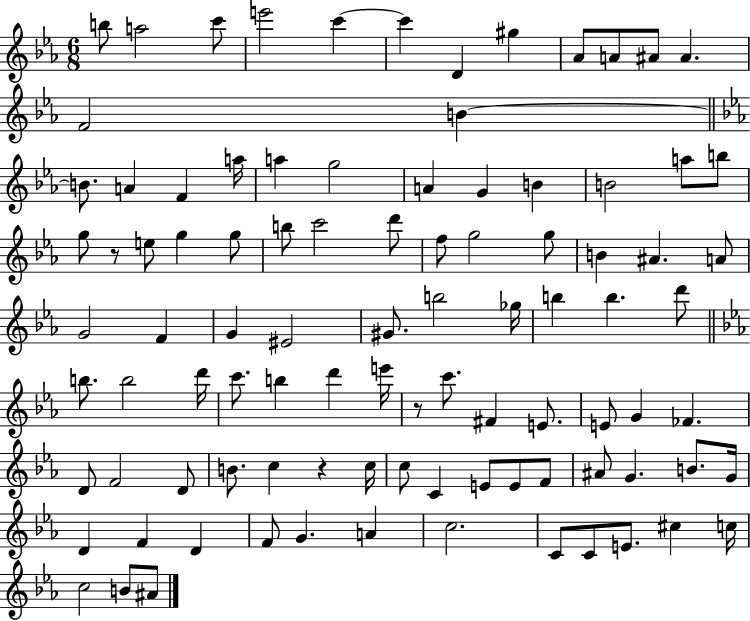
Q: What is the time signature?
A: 6/8